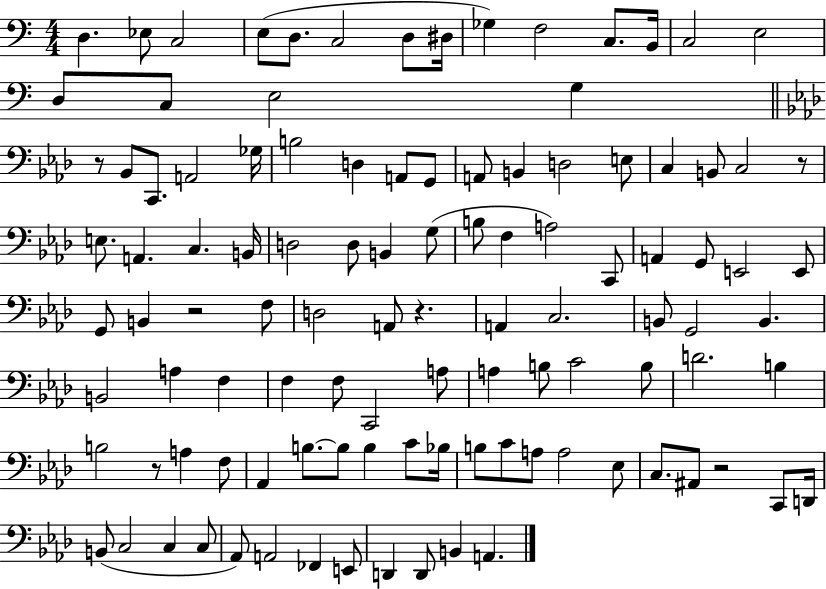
D3/q. Eb3/e C3/h E3/e D3/e. C3/h D3/e D#3/s Gb3/q F3/h C3/e. B2/s C3/h E3/h D3/e C3/e E3/h G3/q R/e Bb2/e C2/e. A2/h Gb3/s B3/h D3/q A2/e G2/e A2/e B2/q D3/h E3/e C3/q B2/e C3/h R/e E3/e. A2/q. C3/q. B2/s D3/h D3/e B2/q G3/e B3/e F3/q A3/h C2/e A2/q G2/e E2/h E2/e G2/e B2/q R/h F3/e D3/h A2/e R/q. A2/q C3/h. B2/e G2/h B2/q. B2/h A3/q F3/q F3/q F3/e C2/h A3/e A3/q B3/e C4/h B3/e D4/h. B3/q B3/h R/e A3/q F3/e Ab2/q B3/e. B3/e B3/q C4/e Bb3/s B3/e C4/e A3/e A3/h Eb3/e C3/e. A#2/e R/h C2/e D2/s B2/e C3/h C3/q C3/e Ab2/e A2/h Fb2/q E2/e D2/q D2/e B2/q A2/q.